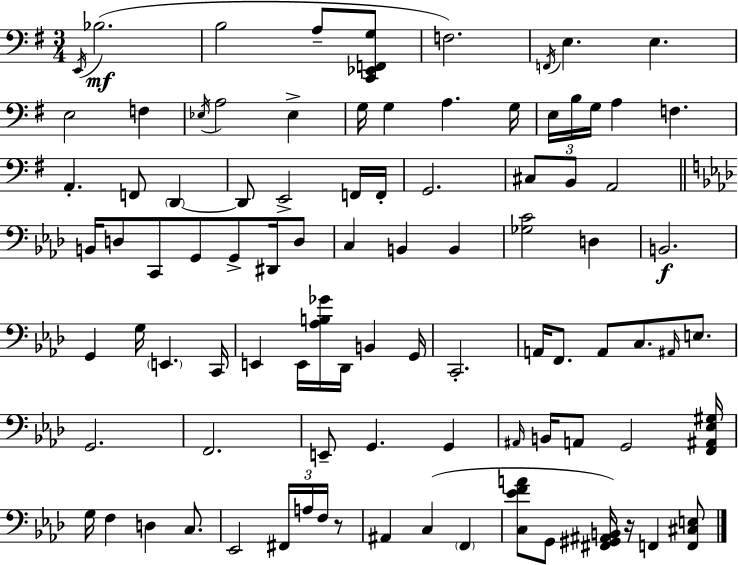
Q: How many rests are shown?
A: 2